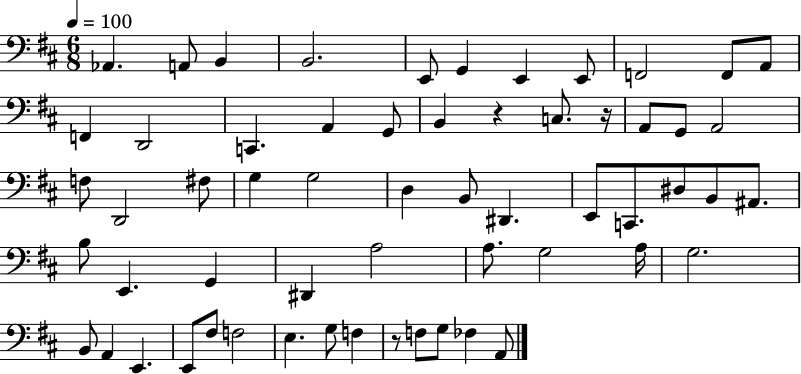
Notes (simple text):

Ab2/q. A2/e B2/q B2/h. E2/e G2/q E2/q E2/e F2/h F2/e A2/e F2/q D2/h C2/q. A2/q G2/e B2/q R/q C3/e. R/s A2/e G2/e A2/h F3/e D2/h F#3/e G3/q G3/h D3/q B2/e D#2/q. E2/e C2/e. D#3/e B2/e A#2/e. B3/e E2/q. G2/q D#2/q A3/h A3/e. G3/h A3/s G3/h. B2/e A2/q E2/q. E2/e F#3/e F3/h E3/q. G3/e F3/q R/e F3/e G3/e Fb3/q A2/e